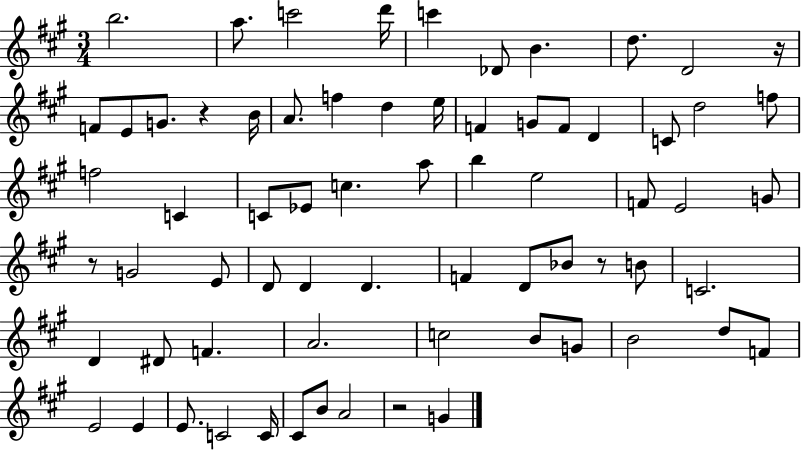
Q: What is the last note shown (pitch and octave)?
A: G4